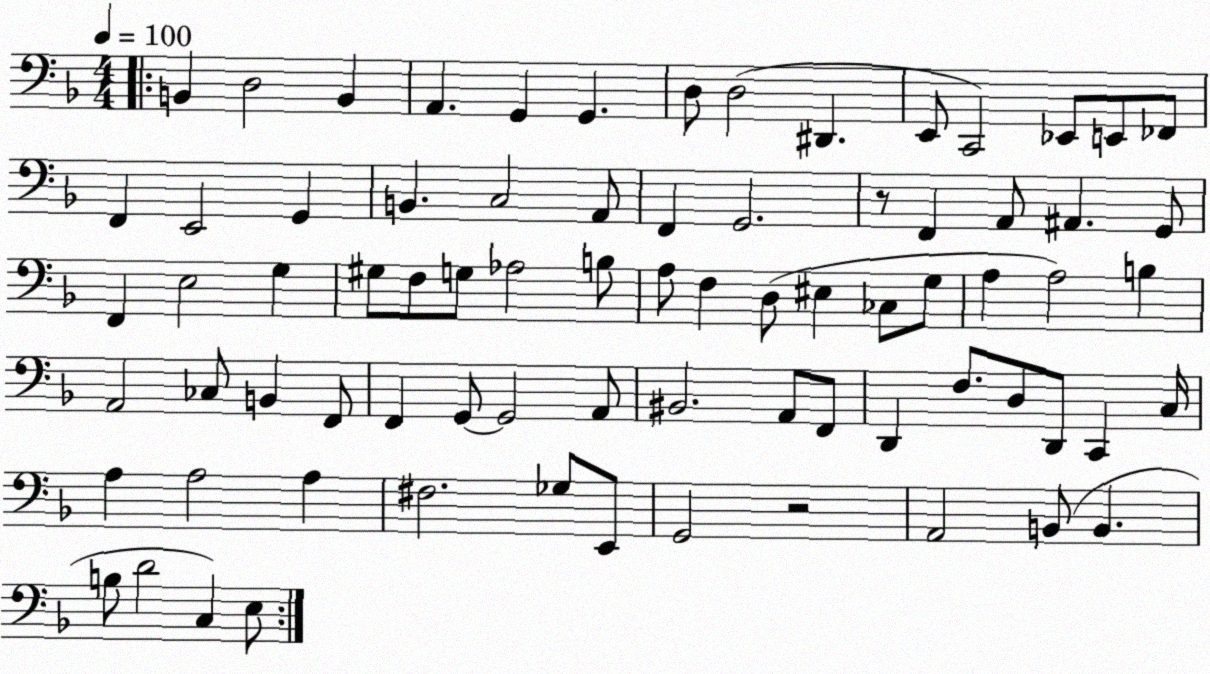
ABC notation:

X:1
T:
M:4/4
L:1/8
Q:1/4=100
K:F clef=bass
|: =B,,2 D,4 =B,,2 | A,,3 G,,2 G,,3 | D, (D,4 ^D,,3 | E,, C,,4) _E,, =E,, _F,, |
F,,2 E,,4 G,,2 | =B,,3 C,4 A,, | F,,2 G,,6 | z F,,2 A,, ^A,,3 G,, |
F,,2 E,4 G,2 | ^G, F, =G, _A,4 =B, | A, F,2 (D, ^E,2 _C, G, | A,2 A,4) =B,2 |
A,,4 _C, =B,,2 F,, | F,,2 G,,- G,,4 A,, | ^B,,6 A,, F,, | D,,2 F,3/2 D, D,, C,,2 C,/2 |
A,2 A,4 A,2 | ^F,6 _G, E,, | G,,4 z4 | A,,4 (=B,, =B,,3 |
=B, D4 C,2) E, :|